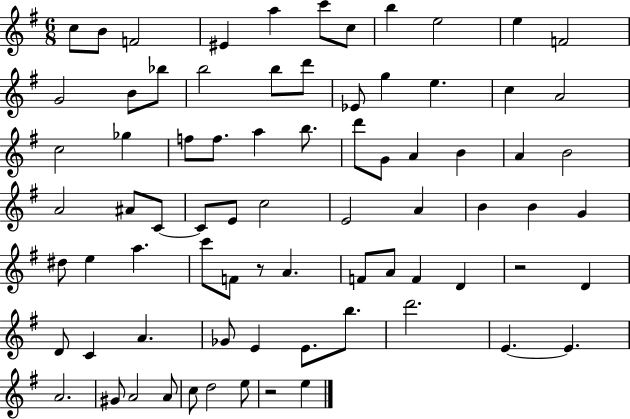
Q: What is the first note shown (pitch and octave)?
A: C5